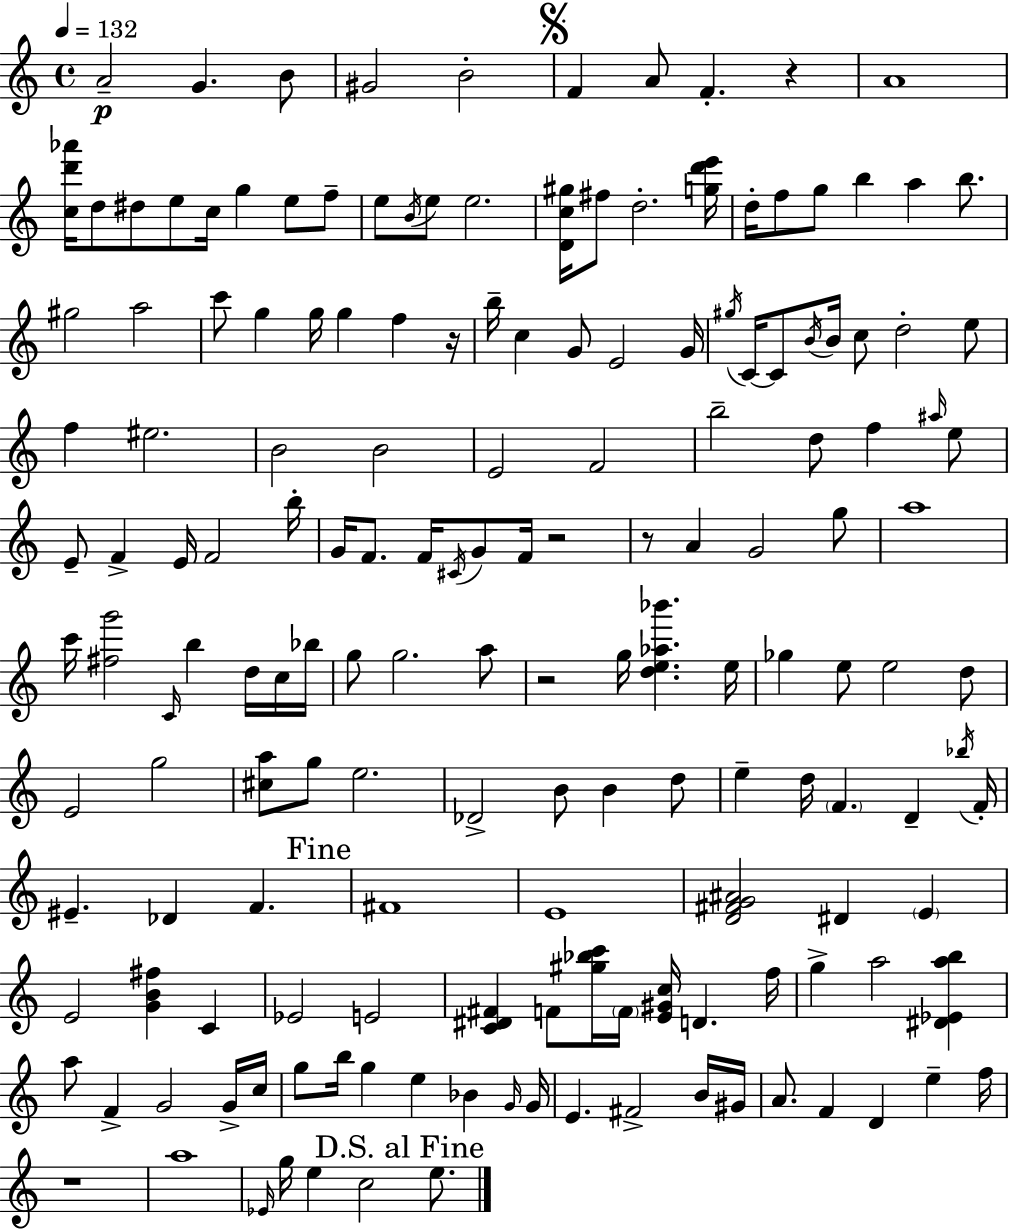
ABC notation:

X:1
T:
M:C
L:1/8
Q:1/4=132
K:Am
!p!!tenuto!A4 G3 B | ^G4 .B4 !segno!| F2 A .F3 z2 | A8 |
[cd'_a']/2 d ^d e c/2 g2 e !tenuto!f | e {/B/2} e e6 | [Dc^g]/2 ^f .d6 [=gd'e']/2 | .d/2 f g b2 a2 b3/2 |
^g4 a4 | c' g2 g/2 g2 f2 z/2 | !tenuto!b/2 c2 G E4 G/2 | {/^g/2} C/2- C {/B/2} B/2 c .d4 e |
f2 ^e6 | B4 B4 | E4 F4 | !tenuto!b4 d f2 {^a/2} e |
!tenuto!E !accent!F2 E/2 F4 .b/2 | G/2 F3/2 F/2 {/^C/2} G F/2 z4 | z A2 G4 g | a8 |
c'/2 [^fg']4 {C/2} b2 d/2 c/2 _b/2 | g g6 a | z4 g/2 [de_a_b']3 e/2 | _g2 e e4 d |
E4 g4 | [^ca] g e6 | !accent!_D4 B B2 =d | !tenuto!e2 d/2 F3 !tenuto!D2 {/_b/2} .F/2 |
!tenuto!^E3 _D2 F3 "^Fine"| ^F8 | E8 | [D^FG^A]4 ^D2 E2 |
E4 [GB^f]2 C2 | _E4 =E4 | [C^D^F]2 =F [^g_bc']/2 =F/2 [E^Gc]/2 =D3 =f/2 | !accent!g2 a4 [^D_Eab]2 |
a !accent!F2 G4 !accent!G/2 c/2 | g b/2 g2 e2 _B2 {G/2} G/2 | E3 !accent!^F4 B/2 ^G/2 | A3/2 F2 D2 !tenuto!e2 f/2 |
z8 | a8 | {_E/2} g/2 =e2 c4 =e3/2 "^D.S. al Fine"|]